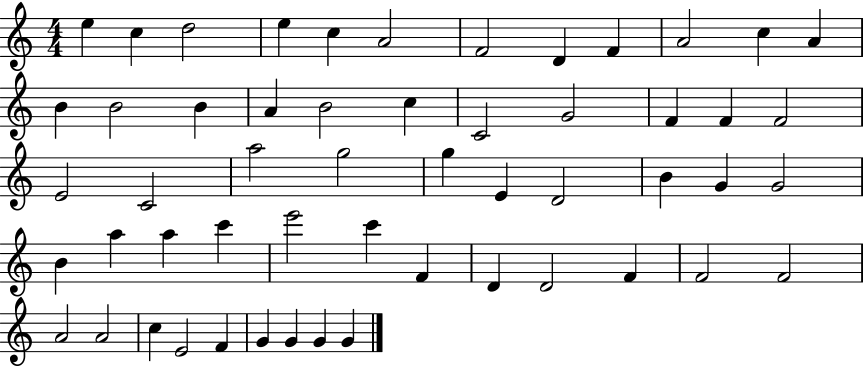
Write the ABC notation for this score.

X:1
T:
M:4/4
L:1/8
K:C
e2 c2 d4 | e2 c2 A4 | F4 D2 F2 | A4 c2 A2 |
B2 B4 B2 | A2 B4 c2 | C4 G4 | F2 F2 F4 |
E4 C4 | a4 g4 | g2 E2 D4 | B2 G2 G4 |
B2 a2 a2 c'2 | e'4 c'2 F2 | D2 D4 F2 | F4 F4 |
A4 A4 | c2 E4 F2 | G2 G2 G2 G2 |]